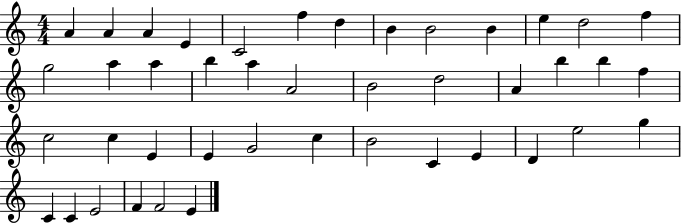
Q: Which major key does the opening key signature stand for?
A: C major